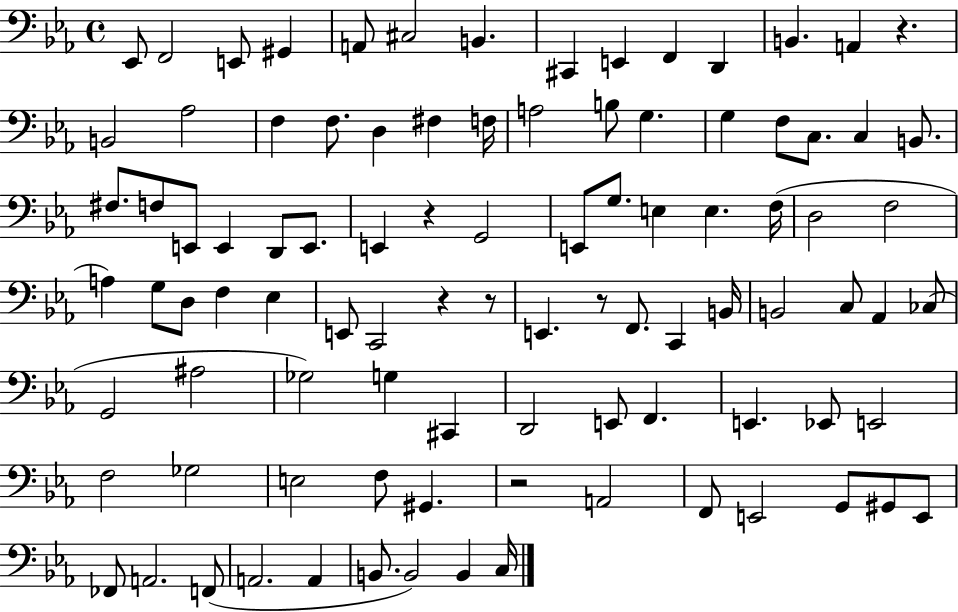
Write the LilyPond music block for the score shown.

{
  \clef bass
  \time 4/4
  \defaultTimeSignature
  \key ees \major
  ees,8 f,2 e,8 gis,4 | a,8 cis2 b,4. | cis,4 e,4 f,4 d,4 | b,4. a,4 r4. | \break b,2 aes2 | f4 f8. d4 fis4 f16 | a2 b8 g4. | g4 f8 c8. c4 b,8. | \break fis8. f8 e,8 e,4 d,8 e,8. | e,4 r4 g,2 | e,8 g8. e4 e4. f16( | d2 f2 | \break a4) g8 d8 f4 ees4 | e,8 c,2 r4 r8 | e,4. r8 f,8. c,4 b,16 | b,2 c8 aes,4 ces8( | \break g,2 ais2 | ges2) g4 cis,4 | d,2 e,8 f,4. | e,4. ees,8 e,2 | \break f2 ges2 | e2 f8 gis,4. | r2 a,2 | f,8 e,2 g,8 gis,8 e,8 | \break fes,8 a,2. f,8( | a,2. a,4 | b,8. b,2) b,4 c16 | \bar "|."
}